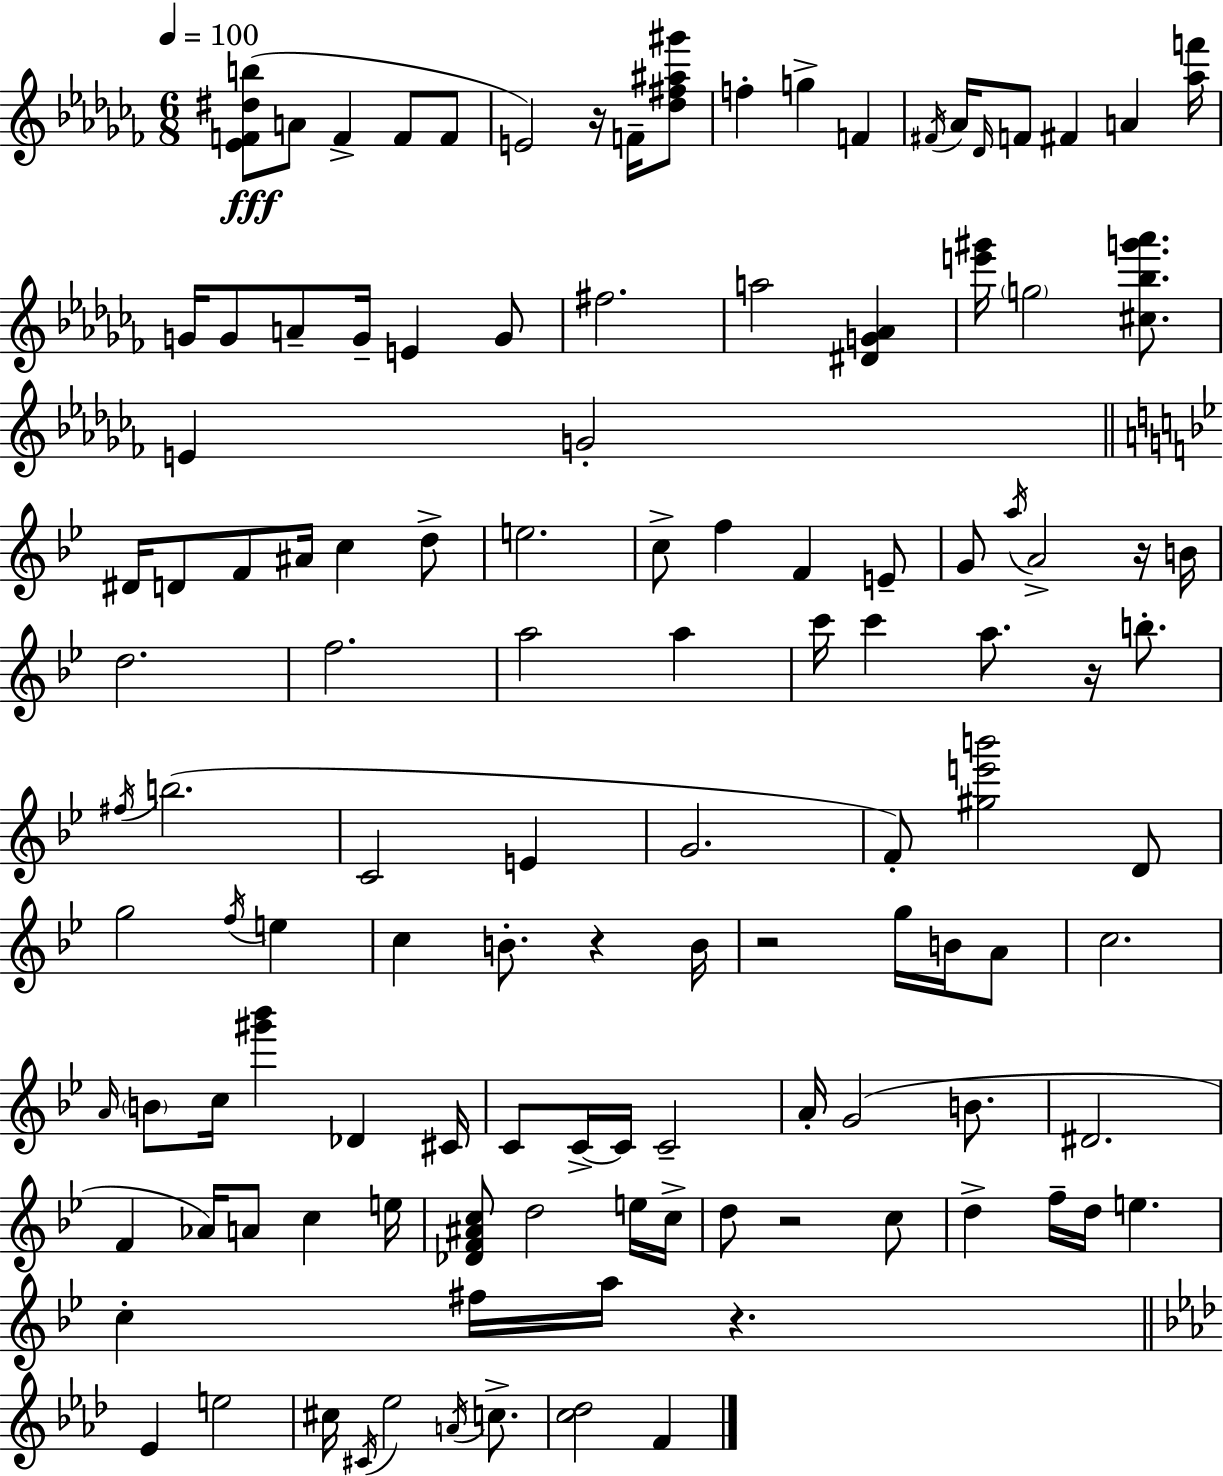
[Eb4,F4,D#5,B5]/e A4/e F4/q F4/e F4/e E4/h R/s F4/s [Db5,F#5,A#5,G#6]/e F5/q G5/q F4/q {F#4/s} Ab4/s {Db4/s} F4/e F#4/q A4/q [Ab5,F6]/s G4/s G4/e A4/e G4/s E4/q G4/e F#5/h. A5/h [D#4,G4,Ab4]/q [E6,G#6]/s G5/h [C#5,Bb5,G6,Ab6]/e. E4/q G4/h D#4/s D4/e F4/e A#4/s C5/q D5/e E5/h. C5/e F5/q F4/q E4/e G4/e {A5/s} A4/h R/s B4/s D5/h. F5/h. A5/h A5/q C6/s C6/q A5/e. R/s B5/e. {F#5/s} B5/h. C4/h E4/q G4/h. F4/e [G#5,E6,B6]/h D4/e G5/h {F5/s} E5/q C5/q B4/e. R/q B4/s R/h G5/s B4/s A4/e C5/h. {A4/s} B4/e C5/s [G#6,Bb6]/q Db4/q C#4/s C4/e C4/s C4/s C4/h A4/s G4/h B4/e. D#4/h. F4/q Ab4/s A4/e C5/q E5/s [Db4,F4,A#4,C5]/e D5/h E5/s C5/s D5/e R/h C5/e D5/q F5/s D5/s E5/q. C5/q F#5/s A5/s R/q. Eb4/q E5/h C#5/s {C#4/s} Eb5/h {A4/s} C5/e. [C5,Db5]/h F4/q